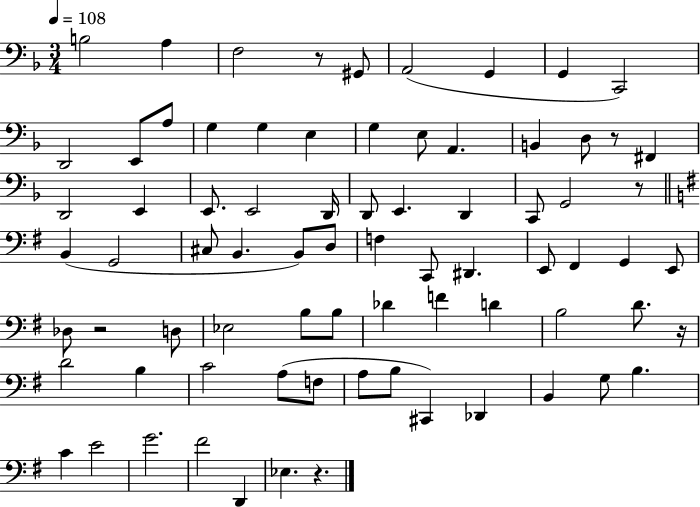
B3/h A3/q F3/h R/e G#2/e A2/h G2/q G2/q C2/h D2/h E2/e A3/e G3/q G3/q E3/q G3/q E3/e A2/q. B2/q D3/e R/e F#2/q D2/h E2/q E2/e. E2/h D2/s D2/e E2/q. D2/q C2/e G2/h R/e B2/q G2/h C#3/e B2/q. B2/e D3/e F3/q C2/e D#2/q. E2/e F#2/q G2/q E2/e Db3/e R/h D3/e Eb3/h B3/e B3/e Db4/q F4/q D4/q B3/h D4/e. R/s D4/h B3/q C4/h A3/e F3/e A3/e B3/e C#2/q Db2/q B2/q G3/e B3/q. C4/q E4/h G4/h. F#4/h D2/q Eb3/q. R/q.